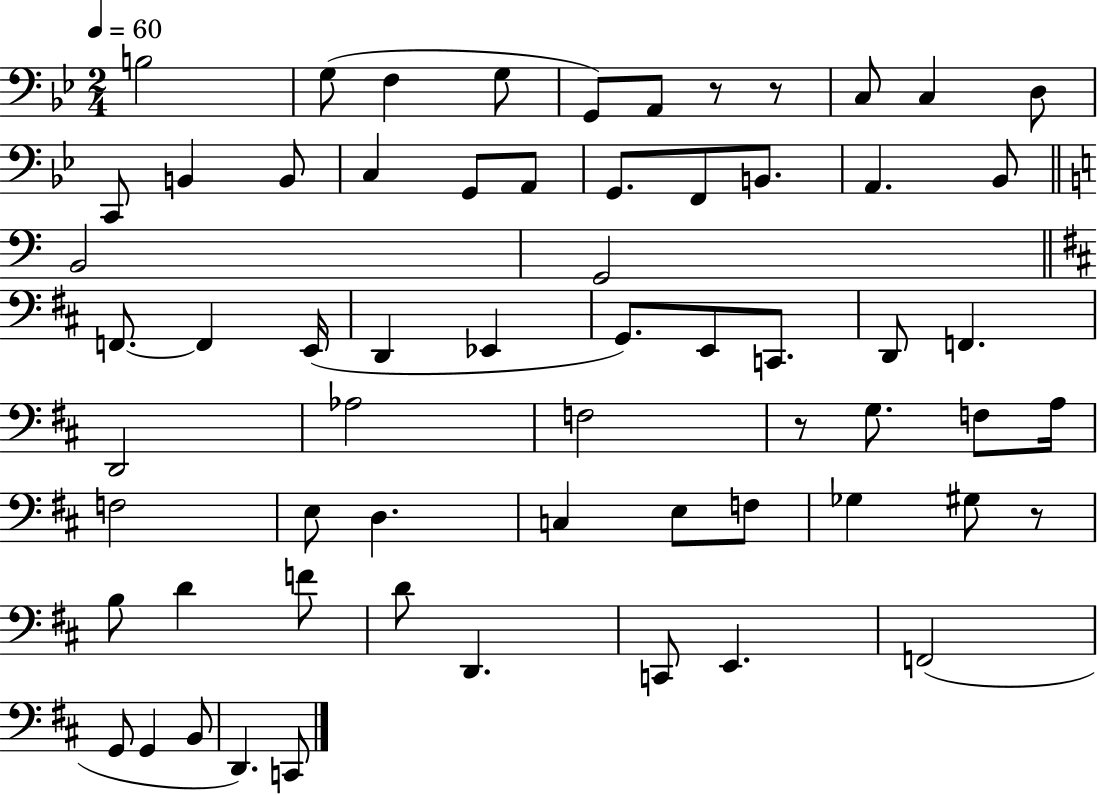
B3/h G3/e F3/q G3/e G2/e A2/e R/e R/e C3/e C3/q D3/e C2/e B2/q B2/e C3/q G2/e A2/e G2/e. F2/e B2/e. A2/q. Bb2/e B2/h G2/h F2/e. F2/q E2/s D2/q Eb2/q G2/e. E2/e C2/e. D2/e F2/q. D2/h Ab3/h F3/h R/e G3/e. F3/e A3/s F3/h E3/e D3/q. C3/q E3/e F3/e Gb3/q G#3/e R/e B3/e D4/q F4/e D4/e D2/q. C2/e E2/q. F2/h G2/e G2/q B2/e D2/q. C2/e